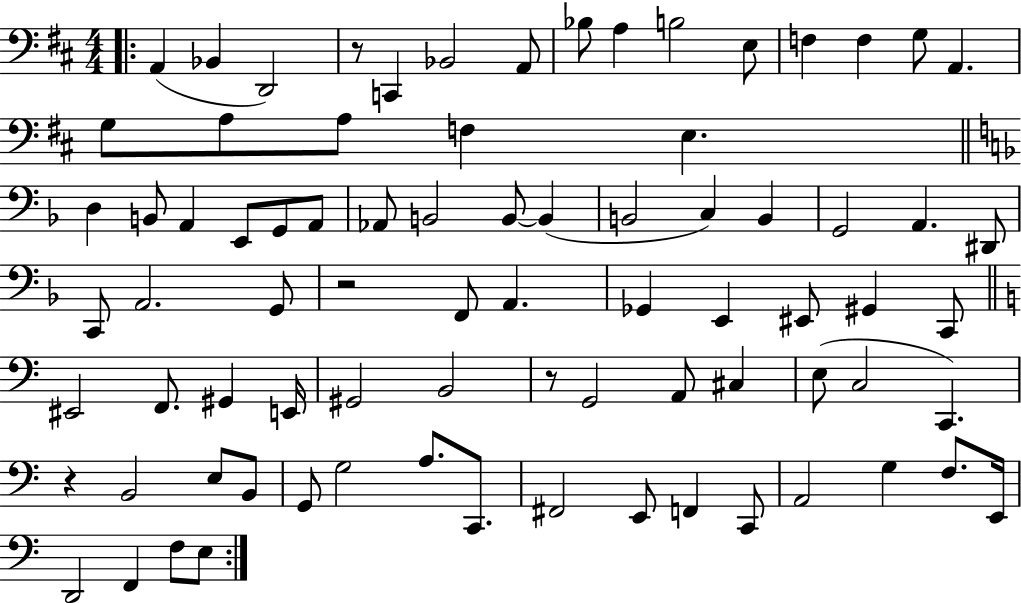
A2/q Bb2/q D2/h R/e C2/q Bb2/h A2/e Bb3/e A3/q B3/h E3/e F3/q F3/q G3/e A2/q. G3/e A3/e A3/e F3/q E3/q. D3/q B2/e A2/q E2/e G2/e A2/e Ab2/e B2/h B2/e B2/q B2/h C3/q B2/q G2/h A2/q. D#2/e C2/e A2/h. G2/e R/h F2/e A2/q. Gb2/q E2/q E#2/e G#2/q C2/e E#2/h F2/e. G#2/q E2/s G#2/h B2/h R/e G2/h A2/e C#3/q E3/e C3/h C2/q. R/q B2/h E3/e B2/e G2/e G3/h A3/e. C2/e. F#2/h E2/e F2/q C2/e A2/h G3/q F3/e. E2/s D2/h F2/q F3/e E3/e